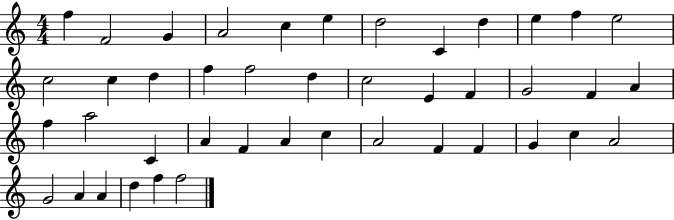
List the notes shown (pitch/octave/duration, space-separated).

F5/q F4/h G4/q A4/h C5/q E5/q D5/h C4/q D5/q E5/q F5/q E5/h C5/h C5/q D5/q F5/q F5/h D5/q C5/h E4/q F4/q G4/h F4/q A4/q F5/q A5/h C4/q A4/q F4/q A4/q C5/q A4/h F4/q F4/q G4/q C5/q A4/h G4/h A4/q A4/q D5/q F5/q F5/h